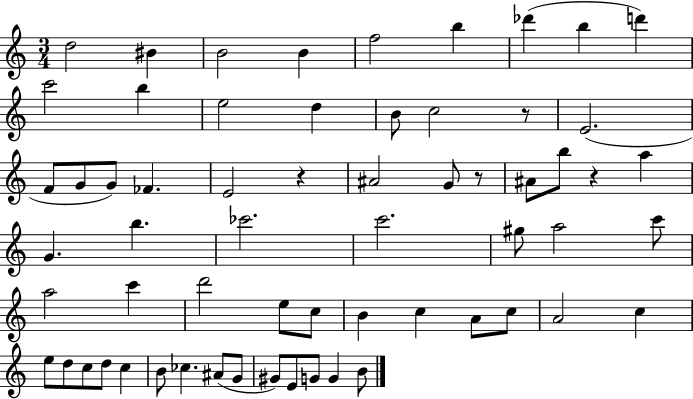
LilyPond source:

{
  \clef treble
  \numericTimeSignature
  \time 3/4
  \key c \major
  d''2 bis'4 | b'2 b'4 | f''2 b''4 | des'''4( b''4 d'''4) | \break c'''2 b''4 | e''2 d''4 | b'8 c''2 r8 | e'2.( | \break f'8 g'8 g'8) fes'4. | e'2 r4 | ais'2 g'8 r8 | ais'8 b''8 r4 a''4 | \break g'4. b''4. | ces'''2. | c'''2. | gis''8 a''2 c'''8 | \break a''2 c'''4 | d'''2 e''8 c''8 | b'4 c''4 a'8 c''8 | a'2 c''4 | \break e''8 d''8 c''8 d''8 c''4 | b'8 ces''4. ais'8( g'8 | gis'8) e'8 g'8 g'4 b'8 | \bar "|."
}